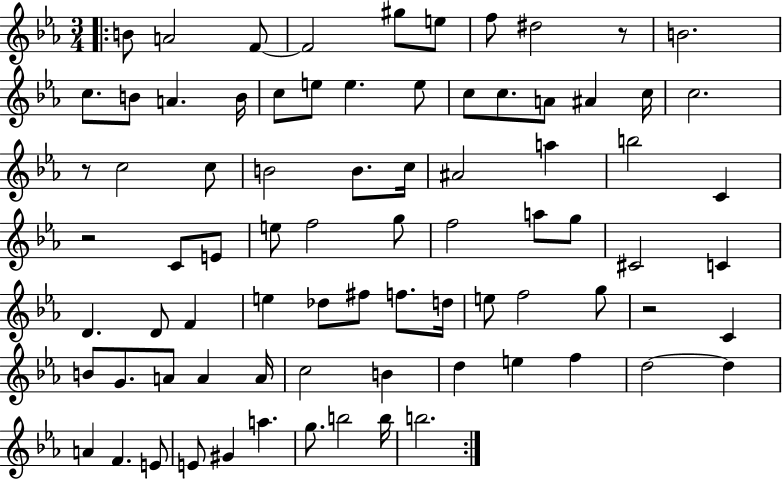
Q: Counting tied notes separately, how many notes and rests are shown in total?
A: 80